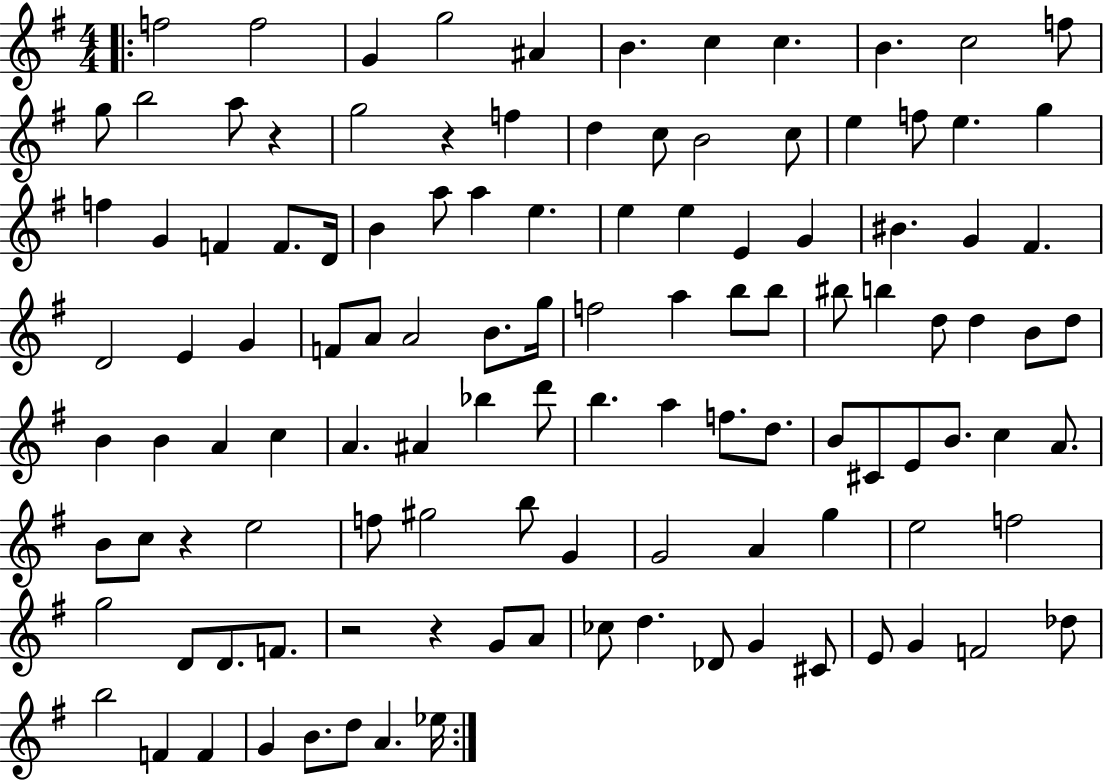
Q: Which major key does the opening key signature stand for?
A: G major